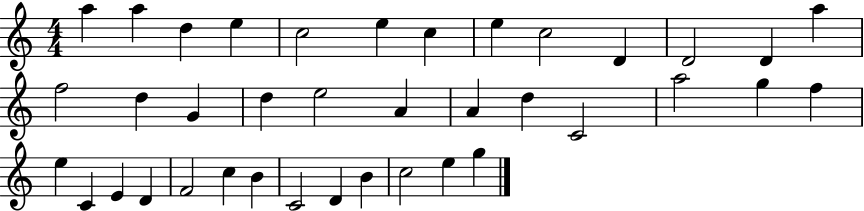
{
  \clef treble
  \numericTimeSignature
  \time 4/4
  \key c \major
  a''4 a''4 d''4 e''4 | c''2 e''4 c''4 | e''4 c''2 d'4 | d'2 d'4 a''4 | \break f''2 d''4 g'4 | d''4 e''2 a'4 | a'4 d''4 c'2 | a''2 g''4 f''4 | \break e''4 c'4 e'4 d'4 | f'2 c''4 b'4 | c'2 d'4 b'4 | c''2 e''4 g''4 | \break \bar "|."
}